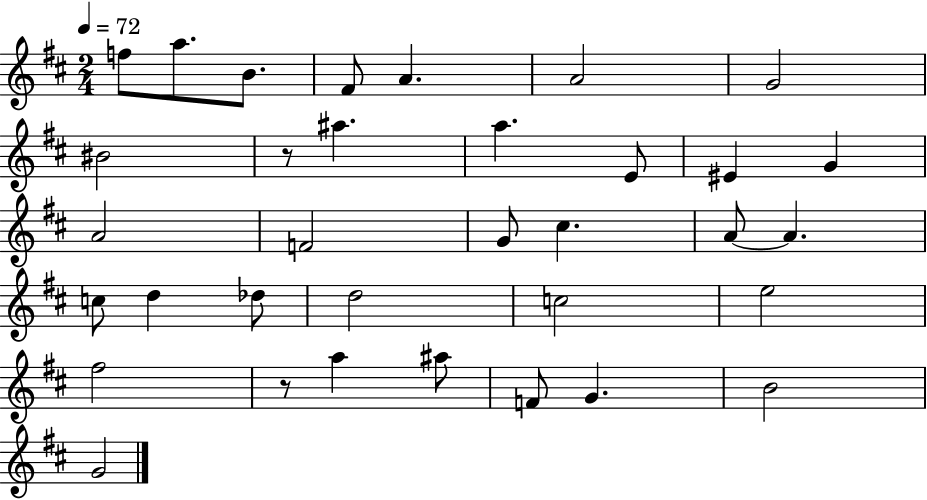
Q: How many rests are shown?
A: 2